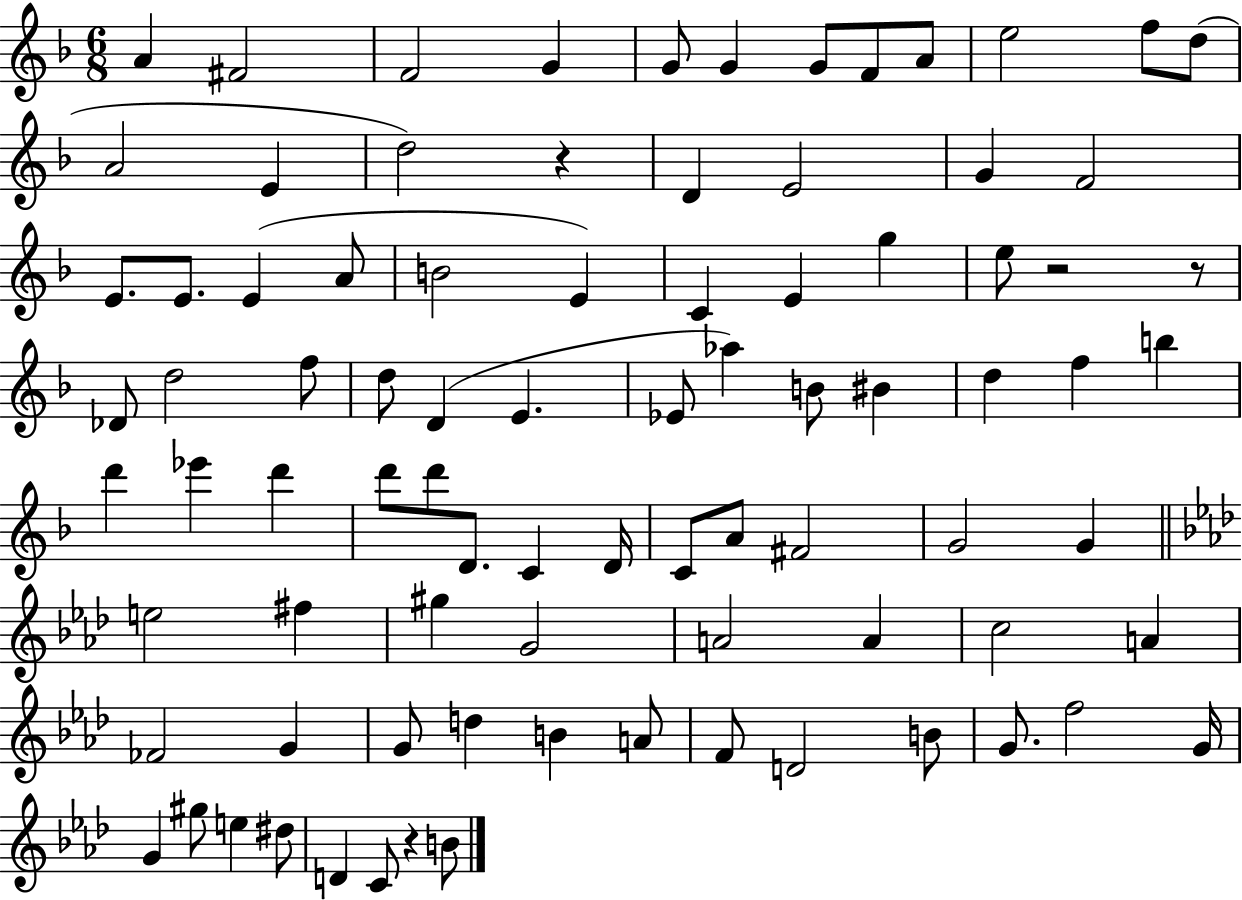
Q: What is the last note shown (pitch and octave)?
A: B4